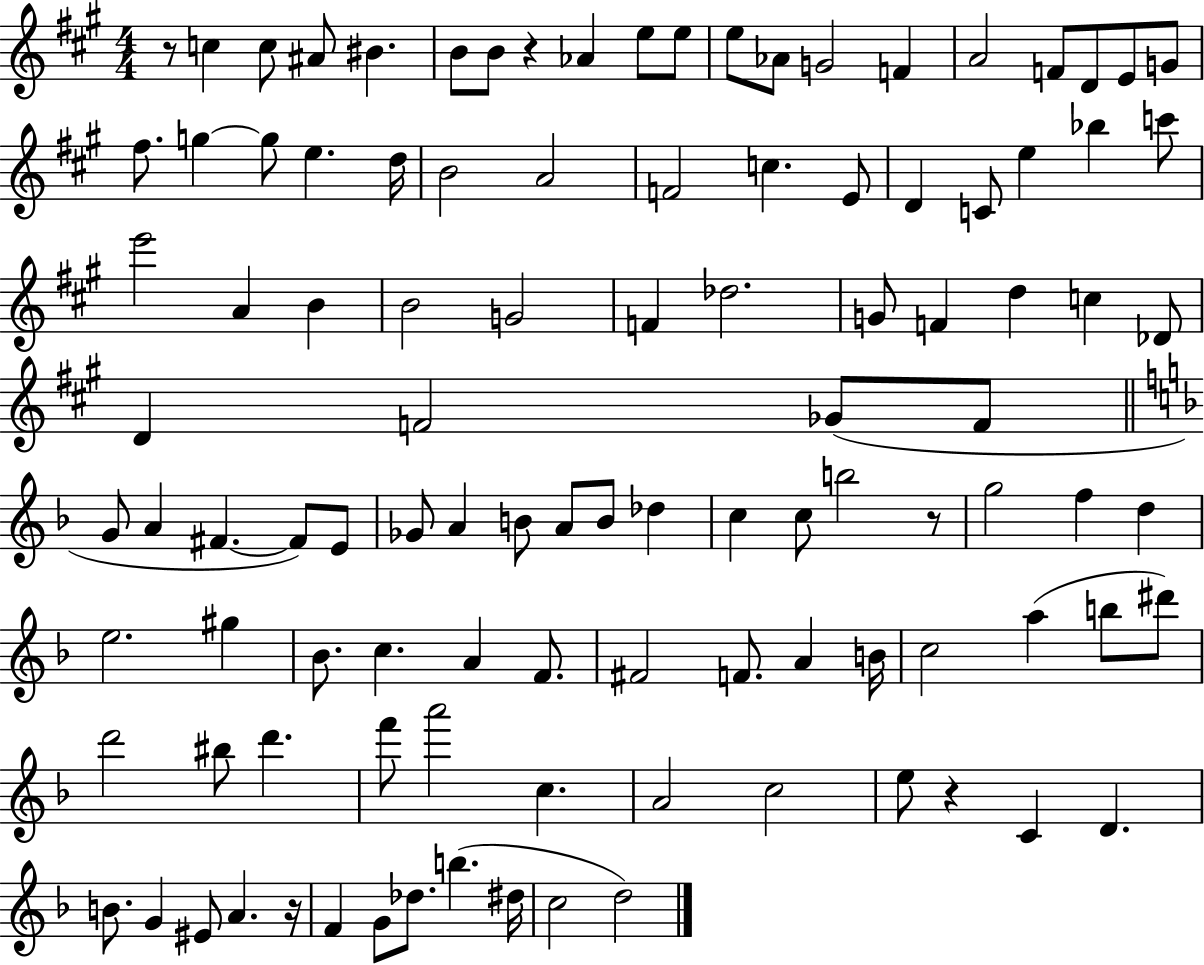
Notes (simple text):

R/e C5/q C5/e A#4/e B#4/q. B4/e B4/e R/q Ab4/q E5/e E5/e E5/e Ab4/e G4/h F4/q A4/h F4/e D4/e E4/e G4/e F#5/e. G5/q G5/e E5/q. D5/s B4/h A4/h F4/h C5/q. E4/e D4/q C4/e E5/q Bb5/q C6/e E6/h A4/q B4/q B4/h G4/h F4/q Db5/h. G4/e F4/q D5/q C5/q Db4/e D4/q F4/h Gb4/e F4/e G4/e A4/q F#4/q. F#4/e E4/e Gb4/e A4/q B4/e A4/e B4/e Db5/q C5/q C5/e B5/h R/e G5/h F5/q D5/q E5/h. G#5/q Bb4/e. C5/q. A4/q F4/e. F#4/h F4/e. A4/q B4/s C5/h A5/q B5/e D#6/e D6/h B#5/e D6/q. F6/e A6/h C5/q. A4/h C5/h E5/e R/q C4/q D4/q. B4/e. G4/q E#4/e A4/q. R/s F4/q G4/e Db5/e. B5/q. D#5/s C5/h D5/h